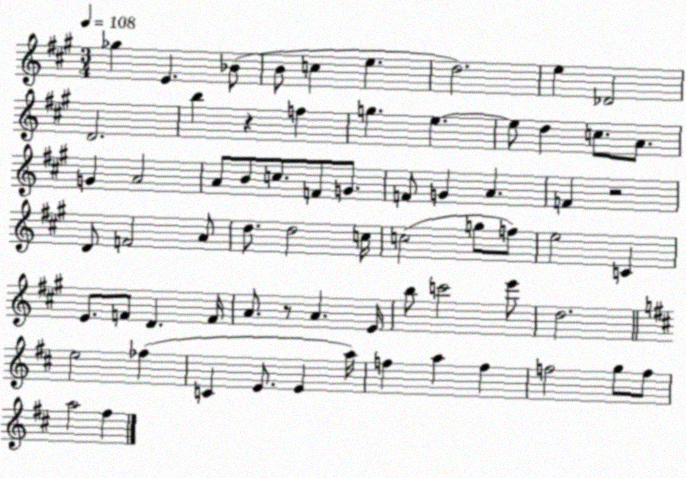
X:1
T:
M:3/4
L:1/8
Q:1/4=108
K:A
_g2 E3 (_B | B =c2 e3 | d6) | e2 _D4 |
D6 | b2 z2 =f2 | =g3 e3- | e d2 =c3/2 A3/2 |
=G2 A4 | A B =c3/2 =F =G3/2 | =F =G2 A3 | =F2 z4 |
D =F4 A | d3/2 d4 =c/2 | (=c4 =g =f) | e4 =C2 |
E3/2 =F D3 =F/2 | A3/2 z A3 E/2 | b =c'4 e' | d6 ||
K:Bm
e4 (_f2 | =C2 E3/2 E2 a/2) | =f2 a2 =f2 | =f4 g =f |
a4 f2 |]